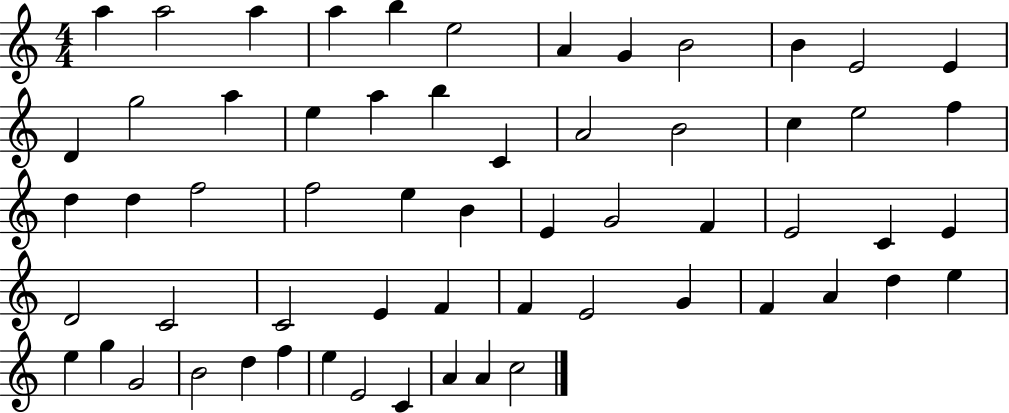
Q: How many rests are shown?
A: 0